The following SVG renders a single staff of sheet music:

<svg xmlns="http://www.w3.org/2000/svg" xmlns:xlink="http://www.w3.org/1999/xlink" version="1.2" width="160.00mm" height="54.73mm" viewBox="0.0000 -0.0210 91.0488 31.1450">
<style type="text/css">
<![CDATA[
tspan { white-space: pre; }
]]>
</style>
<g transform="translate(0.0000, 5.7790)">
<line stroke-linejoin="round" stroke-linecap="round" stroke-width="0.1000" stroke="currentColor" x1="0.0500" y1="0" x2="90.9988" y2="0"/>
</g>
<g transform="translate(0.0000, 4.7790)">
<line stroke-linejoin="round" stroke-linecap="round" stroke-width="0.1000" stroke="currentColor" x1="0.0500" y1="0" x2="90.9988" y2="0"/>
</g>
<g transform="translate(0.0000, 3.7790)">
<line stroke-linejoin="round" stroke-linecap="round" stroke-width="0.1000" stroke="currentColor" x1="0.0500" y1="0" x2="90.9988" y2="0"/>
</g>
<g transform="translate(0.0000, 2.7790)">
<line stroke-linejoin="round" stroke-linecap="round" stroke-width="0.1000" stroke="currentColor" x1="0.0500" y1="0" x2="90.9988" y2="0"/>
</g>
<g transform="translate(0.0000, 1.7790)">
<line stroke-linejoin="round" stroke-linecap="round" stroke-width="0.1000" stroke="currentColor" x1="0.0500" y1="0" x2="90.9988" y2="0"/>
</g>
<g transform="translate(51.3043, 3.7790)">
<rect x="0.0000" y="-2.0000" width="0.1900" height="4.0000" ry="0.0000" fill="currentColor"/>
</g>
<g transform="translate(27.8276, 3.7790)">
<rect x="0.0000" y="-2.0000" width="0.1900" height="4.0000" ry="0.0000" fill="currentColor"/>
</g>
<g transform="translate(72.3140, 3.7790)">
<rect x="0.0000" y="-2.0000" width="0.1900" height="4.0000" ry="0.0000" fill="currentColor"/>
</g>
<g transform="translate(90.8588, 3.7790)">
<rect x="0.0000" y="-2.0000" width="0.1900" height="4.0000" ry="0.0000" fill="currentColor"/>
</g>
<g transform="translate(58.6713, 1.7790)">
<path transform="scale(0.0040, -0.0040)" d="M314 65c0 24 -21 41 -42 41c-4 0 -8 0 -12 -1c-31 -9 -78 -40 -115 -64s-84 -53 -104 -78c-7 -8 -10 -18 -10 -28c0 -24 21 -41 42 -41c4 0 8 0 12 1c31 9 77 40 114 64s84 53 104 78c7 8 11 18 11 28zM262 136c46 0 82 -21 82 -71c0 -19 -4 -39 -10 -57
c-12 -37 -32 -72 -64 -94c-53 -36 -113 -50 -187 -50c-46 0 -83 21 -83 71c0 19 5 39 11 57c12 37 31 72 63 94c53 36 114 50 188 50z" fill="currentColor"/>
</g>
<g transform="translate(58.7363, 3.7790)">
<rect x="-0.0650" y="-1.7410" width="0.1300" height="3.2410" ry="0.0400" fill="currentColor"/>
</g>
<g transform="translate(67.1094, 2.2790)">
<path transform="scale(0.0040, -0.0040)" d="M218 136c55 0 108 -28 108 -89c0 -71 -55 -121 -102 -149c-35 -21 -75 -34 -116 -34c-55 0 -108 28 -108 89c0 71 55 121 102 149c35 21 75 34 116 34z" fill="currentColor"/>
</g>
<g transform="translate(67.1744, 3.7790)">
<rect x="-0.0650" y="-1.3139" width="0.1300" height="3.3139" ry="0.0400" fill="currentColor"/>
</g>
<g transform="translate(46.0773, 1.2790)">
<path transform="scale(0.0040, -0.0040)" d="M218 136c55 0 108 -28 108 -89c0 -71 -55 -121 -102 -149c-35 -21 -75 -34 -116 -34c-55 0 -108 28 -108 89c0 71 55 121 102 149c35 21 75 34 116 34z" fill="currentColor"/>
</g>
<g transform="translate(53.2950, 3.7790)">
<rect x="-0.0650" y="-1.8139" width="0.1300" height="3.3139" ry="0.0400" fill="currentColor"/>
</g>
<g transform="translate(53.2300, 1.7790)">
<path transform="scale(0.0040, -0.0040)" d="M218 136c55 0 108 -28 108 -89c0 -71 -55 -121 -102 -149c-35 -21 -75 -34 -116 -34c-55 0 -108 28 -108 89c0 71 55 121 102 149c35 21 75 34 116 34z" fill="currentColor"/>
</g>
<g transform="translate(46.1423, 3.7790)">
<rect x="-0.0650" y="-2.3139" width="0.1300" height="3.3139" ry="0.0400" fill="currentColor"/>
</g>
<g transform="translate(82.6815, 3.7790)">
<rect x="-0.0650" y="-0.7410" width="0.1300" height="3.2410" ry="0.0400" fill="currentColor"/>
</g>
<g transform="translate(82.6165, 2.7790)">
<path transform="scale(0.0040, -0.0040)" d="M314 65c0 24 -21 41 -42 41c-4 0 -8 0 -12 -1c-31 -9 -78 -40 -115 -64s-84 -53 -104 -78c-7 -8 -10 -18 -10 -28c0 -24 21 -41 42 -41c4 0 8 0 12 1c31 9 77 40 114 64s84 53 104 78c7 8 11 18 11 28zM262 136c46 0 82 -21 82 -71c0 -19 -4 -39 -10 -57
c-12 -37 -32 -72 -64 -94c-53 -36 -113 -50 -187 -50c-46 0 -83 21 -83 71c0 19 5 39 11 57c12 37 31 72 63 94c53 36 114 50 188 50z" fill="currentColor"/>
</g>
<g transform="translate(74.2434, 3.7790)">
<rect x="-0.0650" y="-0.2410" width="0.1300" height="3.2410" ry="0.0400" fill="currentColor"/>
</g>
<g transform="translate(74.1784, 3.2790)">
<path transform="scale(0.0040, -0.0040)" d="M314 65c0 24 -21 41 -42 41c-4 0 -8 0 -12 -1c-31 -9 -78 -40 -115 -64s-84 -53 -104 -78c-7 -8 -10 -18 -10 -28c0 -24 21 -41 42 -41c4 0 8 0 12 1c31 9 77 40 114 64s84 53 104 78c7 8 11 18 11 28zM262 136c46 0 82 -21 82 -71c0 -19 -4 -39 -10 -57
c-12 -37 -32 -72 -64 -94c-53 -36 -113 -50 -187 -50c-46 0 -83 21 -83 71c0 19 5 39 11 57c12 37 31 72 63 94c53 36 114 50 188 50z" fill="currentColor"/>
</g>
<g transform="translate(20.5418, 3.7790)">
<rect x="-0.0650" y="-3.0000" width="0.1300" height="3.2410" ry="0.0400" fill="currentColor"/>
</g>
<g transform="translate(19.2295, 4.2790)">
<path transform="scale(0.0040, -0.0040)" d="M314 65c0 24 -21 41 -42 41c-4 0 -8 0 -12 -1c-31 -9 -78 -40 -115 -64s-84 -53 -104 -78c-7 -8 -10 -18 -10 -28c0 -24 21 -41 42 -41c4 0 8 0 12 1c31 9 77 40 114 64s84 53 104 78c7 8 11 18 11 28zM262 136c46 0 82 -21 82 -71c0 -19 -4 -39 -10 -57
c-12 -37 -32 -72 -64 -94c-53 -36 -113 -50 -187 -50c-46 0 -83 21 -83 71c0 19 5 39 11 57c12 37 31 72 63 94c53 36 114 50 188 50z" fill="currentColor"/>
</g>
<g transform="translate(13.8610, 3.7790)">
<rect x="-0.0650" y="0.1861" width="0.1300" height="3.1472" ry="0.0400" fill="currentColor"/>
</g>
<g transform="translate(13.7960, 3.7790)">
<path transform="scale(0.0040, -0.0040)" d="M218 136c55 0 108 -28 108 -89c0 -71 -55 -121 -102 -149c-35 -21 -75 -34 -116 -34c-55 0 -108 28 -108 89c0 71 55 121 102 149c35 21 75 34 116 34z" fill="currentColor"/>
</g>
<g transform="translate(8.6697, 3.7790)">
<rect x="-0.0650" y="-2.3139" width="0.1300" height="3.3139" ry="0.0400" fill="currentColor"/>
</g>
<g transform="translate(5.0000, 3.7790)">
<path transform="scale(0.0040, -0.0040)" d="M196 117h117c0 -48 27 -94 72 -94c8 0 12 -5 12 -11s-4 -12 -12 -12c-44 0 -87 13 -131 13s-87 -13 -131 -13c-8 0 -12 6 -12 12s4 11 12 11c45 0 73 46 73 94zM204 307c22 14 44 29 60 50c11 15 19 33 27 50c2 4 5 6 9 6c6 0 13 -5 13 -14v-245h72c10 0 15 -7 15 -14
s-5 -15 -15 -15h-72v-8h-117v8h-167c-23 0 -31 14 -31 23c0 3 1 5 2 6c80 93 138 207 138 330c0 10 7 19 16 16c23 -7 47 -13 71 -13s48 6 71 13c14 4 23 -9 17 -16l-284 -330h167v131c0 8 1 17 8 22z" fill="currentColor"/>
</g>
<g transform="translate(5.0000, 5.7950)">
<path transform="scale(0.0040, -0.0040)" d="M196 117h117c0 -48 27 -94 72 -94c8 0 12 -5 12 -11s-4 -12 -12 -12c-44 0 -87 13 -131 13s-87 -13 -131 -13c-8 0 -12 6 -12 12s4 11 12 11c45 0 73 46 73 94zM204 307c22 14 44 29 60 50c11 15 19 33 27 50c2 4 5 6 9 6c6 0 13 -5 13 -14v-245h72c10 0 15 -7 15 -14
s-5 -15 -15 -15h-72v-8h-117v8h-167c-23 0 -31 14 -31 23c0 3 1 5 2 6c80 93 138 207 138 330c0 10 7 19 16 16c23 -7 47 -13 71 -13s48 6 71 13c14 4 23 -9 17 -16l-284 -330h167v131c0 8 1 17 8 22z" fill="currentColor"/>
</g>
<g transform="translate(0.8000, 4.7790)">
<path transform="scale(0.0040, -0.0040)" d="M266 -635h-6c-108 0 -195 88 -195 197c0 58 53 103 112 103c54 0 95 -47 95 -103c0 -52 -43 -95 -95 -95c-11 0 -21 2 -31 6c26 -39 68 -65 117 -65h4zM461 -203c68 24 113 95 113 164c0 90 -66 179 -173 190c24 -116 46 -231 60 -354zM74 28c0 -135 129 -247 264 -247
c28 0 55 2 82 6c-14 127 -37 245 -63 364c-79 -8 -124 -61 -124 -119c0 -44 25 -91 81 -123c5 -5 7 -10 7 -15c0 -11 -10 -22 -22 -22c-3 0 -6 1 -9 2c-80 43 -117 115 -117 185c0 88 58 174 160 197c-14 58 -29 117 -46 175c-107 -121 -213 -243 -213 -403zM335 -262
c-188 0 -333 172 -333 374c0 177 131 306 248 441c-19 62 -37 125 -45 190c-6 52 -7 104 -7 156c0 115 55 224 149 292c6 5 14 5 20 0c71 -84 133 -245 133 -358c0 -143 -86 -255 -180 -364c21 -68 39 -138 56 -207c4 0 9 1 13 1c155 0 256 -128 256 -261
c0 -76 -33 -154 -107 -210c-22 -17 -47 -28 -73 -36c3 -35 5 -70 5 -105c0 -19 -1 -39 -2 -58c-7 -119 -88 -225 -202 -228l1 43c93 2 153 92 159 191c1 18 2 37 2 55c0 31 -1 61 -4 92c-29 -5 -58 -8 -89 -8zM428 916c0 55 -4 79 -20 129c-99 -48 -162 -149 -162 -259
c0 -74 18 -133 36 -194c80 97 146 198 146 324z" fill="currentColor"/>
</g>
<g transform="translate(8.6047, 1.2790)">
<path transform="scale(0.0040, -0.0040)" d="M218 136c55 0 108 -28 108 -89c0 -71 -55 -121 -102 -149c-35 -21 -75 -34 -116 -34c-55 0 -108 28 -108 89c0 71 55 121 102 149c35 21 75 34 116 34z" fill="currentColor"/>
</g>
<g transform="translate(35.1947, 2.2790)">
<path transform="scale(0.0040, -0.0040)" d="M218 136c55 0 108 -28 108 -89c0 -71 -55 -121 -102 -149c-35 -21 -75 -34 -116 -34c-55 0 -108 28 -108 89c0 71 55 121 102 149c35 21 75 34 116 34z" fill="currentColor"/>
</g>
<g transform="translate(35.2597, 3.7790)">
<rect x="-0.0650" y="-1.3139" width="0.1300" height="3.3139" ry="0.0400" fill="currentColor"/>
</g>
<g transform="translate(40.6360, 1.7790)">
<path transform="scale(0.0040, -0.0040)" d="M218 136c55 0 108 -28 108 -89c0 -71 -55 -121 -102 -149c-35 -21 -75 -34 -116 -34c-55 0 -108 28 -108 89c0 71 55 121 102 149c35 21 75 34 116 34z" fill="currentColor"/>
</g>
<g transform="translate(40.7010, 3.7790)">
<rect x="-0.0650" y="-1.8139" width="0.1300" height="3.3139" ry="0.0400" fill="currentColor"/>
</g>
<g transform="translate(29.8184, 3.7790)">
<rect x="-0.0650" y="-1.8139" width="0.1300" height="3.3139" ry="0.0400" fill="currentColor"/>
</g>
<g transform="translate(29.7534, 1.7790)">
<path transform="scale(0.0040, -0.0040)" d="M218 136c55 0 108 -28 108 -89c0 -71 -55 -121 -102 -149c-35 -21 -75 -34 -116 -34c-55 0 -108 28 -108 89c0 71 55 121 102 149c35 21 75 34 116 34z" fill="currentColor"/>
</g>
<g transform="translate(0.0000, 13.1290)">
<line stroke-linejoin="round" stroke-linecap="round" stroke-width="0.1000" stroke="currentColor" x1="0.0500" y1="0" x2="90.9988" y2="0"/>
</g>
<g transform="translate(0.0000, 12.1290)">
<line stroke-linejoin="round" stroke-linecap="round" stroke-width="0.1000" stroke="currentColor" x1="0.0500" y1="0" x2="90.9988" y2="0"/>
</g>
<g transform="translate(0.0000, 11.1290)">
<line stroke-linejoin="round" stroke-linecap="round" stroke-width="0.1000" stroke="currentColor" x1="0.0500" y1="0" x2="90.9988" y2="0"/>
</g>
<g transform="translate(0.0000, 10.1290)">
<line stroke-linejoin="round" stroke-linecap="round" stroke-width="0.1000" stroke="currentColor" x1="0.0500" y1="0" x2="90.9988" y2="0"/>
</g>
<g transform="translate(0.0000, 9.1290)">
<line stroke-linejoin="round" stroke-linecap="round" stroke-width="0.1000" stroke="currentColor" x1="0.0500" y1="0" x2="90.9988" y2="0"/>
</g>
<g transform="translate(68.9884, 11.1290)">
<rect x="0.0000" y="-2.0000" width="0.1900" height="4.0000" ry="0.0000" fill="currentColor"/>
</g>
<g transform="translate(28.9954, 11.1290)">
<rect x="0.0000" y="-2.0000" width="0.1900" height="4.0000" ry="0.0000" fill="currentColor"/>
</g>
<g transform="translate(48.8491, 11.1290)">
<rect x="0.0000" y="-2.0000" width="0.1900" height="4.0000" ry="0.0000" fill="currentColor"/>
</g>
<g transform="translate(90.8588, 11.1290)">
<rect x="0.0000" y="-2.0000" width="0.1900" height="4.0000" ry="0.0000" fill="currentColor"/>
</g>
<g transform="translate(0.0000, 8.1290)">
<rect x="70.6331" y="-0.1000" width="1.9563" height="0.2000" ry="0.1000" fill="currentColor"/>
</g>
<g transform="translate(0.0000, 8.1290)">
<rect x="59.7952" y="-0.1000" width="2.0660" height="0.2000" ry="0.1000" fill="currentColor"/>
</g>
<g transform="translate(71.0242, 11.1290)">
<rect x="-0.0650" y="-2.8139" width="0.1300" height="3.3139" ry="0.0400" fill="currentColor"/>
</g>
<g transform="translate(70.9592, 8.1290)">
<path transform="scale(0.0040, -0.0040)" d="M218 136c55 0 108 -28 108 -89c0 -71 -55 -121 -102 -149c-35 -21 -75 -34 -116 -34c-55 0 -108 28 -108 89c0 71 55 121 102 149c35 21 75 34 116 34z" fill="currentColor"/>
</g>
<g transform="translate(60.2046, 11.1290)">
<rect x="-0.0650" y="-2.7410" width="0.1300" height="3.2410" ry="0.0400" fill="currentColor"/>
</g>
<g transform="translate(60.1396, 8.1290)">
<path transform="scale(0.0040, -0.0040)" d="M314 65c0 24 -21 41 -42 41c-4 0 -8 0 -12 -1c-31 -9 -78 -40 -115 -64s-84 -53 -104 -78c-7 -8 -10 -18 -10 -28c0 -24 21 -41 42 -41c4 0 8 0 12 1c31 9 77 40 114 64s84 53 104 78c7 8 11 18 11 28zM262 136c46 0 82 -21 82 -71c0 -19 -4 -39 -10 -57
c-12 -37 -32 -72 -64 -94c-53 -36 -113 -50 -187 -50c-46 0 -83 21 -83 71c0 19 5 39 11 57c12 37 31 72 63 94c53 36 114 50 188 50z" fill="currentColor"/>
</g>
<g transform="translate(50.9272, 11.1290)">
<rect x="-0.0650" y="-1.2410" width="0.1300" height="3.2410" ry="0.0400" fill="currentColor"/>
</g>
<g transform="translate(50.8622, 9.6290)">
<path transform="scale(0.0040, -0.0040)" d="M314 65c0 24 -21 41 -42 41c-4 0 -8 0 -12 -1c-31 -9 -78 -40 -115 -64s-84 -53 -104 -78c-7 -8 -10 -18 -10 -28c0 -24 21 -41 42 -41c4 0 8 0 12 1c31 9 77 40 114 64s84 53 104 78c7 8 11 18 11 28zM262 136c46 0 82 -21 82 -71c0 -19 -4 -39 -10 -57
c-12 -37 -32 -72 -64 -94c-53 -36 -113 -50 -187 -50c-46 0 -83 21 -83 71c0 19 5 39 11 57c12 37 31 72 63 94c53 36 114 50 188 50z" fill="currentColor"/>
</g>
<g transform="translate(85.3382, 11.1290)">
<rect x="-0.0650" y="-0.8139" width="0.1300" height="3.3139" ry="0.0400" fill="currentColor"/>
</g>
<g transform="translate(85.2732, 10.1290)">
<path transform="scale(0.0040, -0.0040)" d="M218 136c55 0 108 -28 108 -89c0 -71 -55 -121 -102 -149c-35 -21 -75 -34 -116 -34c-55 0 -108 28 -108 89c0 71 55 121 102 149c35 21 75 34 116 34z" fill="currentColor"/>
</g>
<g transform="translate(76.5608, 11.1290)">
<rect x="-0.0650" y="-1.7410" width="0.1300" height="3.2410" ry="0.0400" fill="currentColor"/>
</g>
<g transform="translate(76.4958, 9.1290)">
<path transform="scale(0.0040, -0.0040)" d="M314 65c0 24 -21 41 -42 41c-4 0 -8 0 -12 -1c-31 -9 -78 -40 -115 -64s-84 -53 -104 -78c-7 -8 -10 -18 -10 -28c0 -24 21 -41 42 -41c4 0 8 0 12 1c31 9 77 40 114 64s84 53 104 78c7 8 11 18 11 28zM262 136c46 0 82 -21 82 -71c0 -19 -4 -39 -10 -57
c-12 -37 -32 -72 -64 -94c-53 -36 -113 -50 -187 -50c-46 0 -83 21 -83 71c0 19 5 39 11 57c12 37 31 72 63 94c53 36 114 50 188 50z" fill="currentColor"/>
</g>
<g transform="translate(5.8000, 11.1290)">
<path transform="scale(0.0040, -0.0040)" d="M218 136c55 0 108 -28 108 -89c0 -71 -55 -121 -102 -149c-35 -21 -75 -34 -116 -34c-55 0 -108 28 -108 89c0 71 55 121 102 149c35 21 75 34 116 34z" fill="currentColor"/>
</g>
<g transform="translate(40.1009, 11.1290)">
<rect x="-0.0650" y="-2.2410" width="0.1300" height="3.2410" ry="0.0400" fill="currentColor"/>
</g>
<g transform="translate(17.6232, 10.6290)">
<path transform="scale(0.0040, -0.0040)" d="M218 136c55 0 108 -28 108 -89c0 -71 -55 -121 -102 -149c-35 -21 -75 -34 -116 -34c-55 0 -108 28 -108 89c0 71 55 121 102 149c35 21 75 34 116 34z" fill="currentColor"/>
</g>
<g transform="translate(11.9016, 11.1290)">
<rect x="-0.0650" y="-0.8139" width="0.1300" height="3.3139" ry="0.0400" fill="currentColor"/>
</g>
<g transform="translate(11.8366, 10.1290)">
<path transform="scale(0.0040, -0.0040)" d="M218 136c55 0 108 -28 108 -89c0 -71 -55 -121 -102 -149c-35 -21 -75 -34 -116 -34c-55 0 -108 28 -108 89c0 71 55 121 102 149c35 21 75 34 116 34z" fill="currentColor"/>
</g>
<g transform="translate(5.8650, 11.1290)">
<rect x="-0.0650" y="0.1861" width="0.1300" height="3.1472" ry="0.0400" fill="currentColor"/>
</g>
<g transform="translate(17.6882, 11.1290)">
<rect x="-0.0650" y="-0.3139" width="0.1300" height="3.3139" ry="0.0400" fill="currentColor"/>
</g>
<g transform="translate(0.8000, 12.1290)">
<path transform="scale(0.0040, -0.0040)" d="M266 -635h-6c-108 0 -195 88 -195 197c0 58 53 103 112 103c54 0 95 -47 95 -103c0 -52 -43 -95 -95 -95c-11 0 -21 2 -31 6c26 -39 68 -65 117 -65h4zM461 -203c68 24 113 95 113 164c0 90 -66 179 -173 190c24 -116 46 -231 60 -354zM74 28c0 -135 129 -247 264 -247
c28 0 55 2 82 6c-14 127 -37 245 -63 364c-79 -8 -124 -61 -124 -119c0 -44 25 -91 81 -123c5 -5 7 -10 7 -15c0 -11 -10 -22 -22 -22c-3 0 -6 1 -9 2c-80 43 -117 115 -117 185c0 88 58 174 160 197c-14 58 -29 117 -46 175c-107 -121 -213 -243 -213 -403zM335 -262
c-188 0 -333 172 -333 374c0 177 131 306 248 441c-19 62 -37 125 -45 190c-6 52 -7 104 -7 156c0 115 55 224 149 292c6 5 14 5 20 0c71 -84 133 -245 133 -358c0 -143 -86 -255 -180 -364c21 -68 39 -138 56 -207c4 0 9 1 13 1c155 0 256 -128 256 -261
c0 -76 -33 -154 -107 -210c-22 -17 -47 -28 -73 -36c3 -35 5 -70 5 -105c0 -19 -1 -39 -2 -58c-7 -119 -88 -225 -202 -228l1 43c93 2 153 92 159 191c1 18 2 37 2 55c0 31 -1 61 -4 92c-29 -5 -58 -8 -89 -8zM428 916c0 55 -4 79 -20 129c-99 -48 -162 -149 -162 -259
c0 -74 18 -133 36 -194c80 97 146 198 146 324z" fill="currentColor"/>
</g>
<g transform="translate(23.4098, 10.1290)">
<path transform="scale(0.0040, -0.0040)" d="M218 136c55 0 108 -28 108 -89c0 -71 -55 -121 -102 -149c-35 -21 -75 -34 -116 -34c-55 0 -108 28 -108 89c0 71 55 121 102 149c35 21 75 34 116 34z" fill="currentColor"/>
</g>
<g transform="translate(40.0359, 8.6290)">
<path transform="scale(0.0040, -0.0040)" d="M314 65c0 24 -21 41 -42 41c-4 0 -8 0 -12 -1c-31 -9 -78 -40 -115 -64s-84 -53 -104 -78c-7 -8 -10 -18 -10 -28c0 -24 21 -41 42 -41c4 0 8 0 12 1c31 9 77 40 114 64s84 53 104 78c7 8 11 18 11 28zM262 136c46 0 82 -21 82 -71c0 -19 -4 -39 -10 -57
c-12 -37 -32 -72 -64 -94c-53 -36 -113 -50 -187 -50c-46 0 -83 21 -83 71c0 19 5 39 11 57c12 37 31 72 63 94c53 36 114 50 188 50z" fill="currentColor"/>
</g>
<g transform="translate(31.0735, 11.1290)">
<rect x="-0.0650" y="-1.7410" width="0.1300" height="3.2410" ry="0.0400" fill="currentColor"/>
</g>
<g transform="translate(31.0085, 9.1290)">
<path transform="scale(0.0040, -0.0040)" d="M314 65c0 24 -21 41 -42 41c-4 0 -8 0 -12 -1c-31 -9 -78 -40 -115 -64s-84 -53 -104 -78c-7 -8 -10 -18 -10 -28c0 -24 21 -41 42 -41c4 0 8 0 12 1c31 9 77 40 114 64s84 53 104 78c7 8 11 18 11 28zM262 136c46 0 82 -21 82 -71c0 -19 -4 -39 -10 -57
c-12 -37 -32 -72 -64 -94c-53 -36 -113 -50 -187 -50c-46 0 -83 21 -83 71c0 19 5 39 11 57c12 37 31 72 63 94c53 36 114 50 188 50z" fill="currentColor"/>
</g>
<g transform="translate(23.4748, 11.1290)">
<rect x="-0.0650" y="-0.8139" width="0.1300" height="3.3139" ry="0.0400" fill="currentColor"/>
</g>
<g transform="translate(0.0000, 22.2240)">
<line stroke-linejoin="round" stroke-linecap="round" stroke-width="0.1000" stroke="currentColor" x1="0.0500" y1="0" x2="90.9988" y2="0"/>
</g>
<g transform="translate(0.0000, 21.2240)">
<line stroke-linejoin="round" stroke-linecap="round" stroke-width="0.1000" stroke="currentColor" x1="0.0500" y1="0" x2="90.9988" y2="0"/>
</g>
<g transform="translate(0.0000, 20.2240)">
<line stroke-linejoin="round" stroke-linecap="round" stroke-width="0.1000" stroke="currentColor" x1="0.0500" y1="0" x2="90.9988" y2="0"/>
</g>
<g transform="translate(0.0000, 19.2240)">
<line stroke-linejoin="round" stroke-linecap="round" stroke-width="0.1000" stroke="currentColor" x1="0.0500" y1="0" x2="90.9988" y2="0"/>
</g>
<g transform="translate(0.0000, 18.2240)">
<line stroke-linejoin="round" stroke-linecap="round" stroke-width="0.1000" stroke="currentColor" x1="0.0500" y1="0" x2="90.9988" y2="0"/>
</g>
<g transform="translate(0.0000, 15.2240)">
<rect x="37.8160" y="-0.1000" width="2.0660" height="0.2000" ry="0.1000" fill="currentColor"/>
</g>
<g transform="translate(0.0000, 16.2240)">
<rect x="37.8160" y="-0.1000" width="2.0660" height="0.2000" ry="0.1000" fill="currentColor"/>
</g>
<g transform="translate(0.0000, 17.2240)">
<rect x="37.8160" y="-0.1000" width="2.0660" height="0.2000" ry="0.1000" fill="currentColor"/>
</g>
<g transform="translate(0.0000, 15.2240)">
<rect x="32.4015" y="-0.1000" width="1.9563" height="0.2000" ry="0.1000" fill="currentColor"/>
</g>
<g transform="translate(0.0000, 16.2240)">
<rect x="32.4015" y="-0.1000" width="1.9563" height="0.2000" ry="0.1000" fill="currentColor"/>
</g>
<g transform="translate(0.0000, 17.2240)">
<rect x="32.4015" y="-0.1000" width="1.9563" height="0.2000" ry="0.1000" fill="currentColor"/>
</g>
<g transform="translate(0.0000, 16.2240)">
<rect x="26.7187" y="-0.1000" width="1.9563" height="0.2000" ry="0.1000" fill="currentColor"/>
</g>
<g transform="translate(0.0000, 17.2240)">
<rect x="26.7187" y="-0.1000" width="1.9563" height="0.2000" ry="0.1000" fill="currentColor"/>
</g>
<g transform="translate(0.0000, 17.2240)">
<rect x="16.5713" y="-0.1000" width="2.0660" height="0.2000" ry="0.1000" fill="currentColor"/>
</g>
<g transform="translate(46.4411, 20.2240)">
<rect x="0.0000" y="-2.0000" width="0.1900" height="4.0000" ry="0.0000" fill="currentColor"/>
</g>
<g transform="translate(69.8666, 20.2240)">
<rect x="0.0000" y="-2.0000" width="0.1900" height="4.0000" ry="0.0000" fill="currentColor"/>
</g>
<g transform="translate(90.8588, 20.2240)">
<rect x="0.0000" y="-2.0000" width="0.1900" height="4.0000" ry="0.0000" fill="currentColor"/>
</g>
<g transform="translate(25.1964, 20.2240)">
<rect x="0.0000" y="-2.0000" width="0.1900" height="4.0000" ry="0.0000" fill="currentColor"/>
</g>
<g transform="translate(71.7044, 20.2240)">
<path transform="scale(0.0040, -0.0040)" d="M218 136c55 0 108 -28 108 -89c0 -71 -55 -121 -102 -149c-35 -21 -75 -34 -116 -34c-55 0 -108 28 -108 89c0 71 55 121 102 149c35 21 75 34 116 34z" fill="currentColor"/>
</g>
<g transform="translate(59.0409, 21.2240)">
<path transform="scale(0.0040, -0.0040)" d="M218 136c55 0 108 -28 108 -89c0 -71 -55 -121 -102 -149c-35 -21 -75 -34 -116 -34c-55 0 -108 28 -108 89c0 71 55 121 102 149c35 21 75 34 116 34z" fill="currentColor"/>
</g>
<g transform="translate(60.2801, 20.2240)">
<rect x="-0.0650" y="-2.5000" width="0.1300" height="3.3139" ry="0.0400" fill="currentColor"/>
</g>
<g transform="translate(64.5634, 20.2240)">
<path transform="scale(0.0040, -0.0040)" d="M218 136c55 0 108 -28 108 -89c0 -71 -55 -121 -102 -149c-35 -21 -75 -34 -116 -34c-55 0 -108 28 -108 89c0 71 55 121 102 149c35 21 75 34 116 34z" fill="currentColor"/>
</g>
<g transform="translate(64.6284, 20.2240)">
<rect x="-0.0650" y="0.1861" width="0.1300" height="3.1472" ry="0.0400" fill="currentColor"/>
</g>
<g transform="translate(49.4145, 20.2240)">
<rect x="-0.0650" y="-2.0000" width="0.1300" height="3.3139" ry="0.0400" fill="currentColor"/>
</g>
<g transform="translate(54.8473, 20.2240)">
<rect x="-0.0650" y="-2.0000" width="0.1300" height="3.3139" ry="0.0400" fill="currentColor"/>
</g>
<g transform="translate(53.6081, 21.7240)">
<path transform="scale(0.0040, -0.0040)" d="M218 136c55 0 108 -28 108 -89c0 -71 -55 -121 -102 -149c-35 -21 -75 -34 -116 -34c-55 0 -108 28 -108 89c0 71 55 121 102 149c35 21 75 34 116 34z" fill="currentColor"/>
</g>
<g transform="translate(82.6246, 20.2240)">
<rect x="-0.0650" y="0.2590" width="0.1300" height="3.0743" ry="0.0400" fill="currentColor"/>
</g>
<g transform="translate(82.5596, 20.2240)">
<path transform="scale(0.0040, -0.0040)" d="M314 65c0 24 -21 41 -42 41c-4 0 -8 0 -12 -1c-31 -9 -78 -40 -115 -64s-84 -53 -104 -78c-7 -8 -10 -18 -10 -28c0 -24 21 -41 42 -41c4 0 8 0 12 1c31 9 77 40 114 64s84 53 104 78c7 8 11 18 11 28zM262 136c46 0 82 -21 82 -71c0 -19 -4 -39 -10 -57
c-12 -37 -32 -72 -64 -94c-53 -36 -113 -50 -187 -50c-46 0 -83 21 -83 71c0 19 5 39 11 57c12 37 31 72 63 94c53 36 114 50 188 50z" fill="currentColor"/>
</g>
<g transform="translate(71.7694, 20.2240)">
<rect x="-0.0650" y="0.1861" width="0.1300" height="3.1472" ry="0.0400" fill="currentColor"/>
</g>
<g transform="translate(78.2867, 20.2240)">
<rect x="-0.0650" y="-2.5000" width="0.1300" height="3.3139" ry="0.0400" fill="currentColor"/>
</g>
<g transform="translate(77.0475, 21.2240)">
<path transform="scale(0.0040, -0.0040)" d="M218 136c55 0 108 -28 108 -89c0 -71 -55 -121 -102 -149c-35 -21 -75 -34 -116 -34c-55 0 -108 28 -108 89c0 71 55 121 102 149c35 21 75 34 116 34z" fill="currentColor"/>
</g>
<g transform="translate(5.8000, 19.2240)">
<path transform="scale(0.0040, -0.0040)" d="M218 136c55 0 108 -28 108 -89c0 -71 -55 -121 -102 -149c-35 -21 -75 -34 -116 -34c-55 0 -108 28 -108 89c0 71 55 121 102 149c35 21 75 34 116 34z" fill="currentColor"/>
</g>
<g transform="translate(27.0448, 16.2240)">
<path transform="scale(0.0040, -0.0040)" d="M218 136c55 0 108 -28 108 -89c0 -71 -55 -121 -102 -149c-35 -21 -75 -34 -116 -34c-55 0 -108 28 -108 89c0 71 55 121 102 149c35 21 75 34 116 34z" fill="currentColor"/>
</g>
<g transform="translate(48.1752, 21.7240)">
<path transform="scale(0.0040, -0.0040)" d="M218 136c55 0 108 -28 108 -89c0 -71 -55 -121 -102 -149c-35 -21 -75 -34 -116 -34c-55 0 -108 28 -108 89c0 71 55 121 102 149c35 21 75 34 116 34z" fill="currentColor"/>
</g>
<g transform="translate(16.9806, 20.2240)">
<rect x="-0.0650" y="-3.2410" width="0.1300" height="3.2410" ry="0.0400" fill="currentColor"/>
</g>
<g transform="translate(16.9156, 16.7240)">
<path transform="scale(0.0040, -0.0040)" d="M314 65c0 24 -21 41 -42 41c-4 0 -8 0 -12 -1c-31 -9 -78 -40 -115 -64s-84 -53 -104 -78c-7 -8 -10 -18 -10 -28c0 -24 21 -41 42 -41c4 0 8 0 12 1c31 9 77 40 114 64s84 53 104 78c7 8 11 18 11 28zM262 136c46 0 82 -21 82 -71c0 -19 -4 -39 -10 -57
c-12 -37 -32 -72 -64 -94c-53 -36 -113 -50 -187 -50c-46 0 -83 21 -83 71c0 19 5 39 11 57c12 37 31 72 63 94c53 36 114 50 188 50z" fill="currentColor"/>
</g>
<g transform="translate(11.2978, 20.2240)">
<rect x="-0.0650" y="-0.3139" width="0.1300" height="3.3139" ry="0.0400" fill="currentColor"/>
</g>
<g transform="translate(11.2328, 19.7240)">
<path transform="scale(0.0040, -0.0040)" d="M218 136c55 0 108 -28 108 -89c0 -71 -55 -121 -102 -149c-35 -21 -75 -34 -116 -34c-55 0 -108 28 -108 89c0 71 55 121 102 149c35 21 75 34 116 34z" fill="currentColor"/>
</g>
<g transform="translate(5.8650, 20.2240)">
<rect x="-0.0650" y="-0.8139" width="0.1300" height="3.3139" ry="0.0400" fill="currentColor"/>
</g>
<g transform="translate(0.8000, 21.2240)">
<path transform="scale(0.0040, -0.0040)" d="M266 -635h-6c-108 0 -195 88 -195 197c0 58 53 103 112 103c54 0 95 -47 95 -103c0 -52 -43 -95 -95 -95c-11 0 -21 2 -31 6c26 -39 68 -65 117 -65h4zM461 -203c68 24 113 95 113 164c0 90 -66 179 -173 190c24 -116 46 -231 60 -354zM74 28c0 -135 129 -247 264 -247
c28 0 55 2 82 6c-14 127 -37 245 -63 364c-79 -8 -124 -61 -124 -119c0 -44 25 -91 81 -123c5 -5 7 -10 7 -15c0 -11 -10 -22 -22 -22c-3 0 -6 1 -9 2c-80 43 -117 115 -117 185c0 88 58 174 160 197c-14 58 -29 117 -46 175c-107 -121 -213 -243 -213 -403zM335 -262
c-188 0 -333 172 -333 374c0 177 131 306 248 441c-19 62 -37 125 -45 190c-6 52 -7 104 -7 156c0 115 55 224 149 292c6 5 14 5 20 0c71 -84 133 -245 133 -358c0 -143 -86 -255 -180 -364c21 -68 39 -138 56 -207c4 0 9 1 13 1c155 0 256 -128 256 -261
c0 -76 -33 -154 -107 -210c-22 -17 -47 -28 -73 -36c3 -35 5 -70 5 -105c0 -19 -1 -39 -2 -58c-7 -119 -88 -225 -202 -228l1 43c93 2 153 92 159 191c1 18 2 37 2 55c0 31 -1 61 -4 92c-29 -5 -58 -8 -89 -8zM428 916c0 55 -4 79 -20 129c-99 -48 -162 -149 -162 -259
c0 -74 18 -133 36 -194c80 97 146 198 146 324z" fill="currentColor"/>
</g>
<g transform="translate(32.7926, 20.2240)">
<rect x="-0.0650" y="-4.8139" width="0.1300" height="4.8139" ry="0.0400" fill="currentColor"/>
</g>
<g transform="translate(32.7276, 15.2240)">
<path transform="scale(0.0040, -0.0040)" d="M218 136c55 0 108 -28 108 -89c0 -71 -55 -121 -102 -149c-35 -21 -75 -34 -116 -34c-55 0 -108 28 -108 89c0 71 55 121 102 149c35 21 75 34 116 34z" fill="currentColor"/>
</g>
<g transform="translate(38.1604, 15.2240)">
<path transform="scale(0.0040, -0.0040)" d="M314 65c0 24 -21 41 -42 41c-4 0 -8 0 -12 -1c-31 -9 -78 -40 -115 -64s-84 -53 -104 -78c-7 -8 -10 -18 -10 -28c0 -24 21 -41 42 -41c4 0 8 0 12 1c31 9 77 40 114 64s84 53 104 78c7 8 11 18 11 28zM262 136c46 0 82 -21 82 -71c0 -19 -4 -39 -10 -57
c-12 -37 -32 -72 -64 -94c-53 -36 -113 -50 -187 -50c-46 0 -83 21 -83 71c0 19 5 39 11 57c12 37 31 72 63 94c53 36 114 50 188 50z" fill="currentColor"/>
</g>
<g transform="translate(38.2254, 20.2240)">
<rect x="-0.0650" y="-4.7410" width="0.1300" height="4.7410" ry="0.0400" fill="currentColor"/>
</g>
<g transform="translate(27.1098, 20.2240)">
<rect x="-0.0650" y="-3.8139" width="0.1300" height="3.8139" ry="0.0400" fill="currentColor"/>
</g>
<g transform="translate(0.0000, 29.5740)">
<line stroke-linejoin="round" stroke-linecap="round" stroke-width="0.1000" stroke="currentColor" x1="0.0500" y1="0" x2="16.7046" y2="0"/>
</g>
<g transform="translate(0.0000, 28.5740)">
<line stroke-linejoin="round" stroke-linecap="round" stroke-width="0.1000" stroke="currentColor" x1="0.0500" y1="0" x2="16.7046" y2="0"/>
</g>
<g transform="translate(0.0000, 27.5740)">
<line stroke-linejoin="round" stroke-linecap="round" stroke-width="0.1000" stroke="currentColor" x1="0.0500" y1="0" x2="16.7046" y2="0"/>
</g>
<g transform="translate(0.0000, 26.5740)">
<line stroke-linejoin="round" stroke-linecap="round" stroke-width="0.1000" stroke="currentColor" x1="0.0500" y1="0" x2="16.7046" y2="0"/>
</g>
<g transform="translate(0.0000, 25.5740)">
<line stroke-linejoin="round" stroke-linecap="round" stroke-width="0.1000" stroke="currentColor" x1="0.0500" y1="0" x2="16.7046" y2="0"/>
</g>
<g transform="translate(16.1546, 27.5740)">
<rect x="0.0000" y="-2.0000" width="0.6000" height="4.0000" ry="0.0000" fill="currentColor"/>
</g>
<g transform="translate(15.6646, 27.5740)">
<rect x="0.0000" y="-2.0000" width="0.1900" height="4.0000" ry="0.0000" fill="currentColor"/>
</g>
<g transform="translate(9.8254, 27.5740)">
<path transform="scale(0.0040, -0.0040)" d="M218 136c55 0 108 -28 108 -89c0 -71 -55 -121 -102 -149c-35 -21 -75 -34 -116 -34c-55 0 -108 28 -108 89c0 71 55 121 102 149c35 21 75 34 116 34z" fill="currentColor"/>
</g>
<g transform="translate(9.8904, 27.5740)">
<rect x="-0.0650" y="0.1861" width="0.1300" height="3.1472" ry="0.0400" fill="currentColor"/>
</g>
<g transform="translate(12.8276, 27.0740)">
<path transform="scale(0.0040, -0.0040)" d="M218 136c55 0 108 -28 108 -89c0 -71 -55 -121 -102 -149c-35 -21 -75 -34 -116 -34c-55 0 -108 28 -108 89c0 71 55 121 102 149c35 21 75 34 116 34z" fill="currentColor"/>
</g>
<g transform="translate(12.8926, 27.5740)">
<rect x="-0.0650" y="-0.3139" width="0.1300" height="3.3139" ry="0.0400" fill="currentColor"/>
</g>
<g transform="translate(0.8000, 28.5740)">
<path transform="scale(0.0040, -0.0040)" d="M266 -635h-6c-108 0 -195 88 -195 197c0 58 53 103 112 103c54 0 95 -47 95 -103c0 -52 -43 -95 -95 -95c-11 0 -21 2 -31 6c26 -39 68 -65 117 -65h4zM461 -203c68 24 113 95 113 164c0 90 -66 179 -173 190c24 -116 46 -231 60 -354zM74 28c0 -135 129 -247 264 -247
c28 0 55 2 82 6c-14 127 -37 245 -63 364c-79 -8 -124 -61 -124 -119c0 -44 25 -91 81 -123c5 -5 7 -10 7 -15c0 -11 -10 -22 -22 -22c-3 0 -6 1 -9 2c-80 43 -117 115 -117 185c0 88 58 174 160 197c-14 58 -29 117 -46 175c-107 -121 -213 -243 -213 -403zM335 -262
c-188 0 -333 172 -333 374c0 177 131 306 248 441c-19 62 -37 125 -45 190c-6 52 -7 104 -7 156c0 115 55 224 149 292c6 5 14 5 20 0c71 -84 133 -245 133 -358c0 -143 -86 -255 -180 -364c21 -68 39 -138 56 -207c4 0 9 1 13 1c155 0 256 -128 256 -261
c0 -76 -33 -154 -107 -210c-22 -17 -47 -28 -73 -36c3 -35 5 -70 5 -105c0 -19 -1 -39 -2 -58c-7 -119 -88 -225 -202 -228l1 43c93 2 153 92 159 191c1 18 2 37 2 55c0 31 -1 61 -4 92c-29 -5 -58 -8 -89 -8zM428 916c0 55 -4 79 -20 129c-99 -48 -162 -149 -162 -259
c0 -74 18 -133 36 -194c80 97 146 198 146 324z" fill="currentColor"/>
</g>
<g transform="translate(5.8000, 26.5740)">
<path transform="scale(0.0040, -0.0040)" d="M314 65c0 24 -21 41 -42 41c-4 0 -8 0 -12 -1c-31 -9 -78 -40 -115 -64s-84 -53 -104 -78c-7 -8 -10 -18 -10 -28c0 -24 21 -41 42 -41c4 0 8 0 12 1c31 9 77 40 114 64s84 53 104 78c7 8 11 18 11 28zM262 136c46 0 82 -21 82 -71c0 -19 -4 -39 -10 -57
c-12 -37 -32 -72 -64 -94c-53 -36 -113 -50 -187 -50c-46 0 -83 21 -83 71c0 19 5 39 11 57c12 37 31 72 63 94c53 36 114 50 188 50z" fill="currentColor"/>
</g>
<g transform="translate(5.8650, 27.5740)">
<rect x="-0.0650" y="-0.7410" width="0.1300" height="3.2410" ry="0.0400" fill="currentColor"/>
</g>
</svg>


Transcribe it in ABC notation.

X:1
T:
M:4/4
L:1/8
K:C
g2 B2 A4 | f2 e2 f2 g2 | f2 f4 e2 | c4 d4 |
B2 d2 c2 d2 | f4 g4 | e4 a4 | a2 f4 d2 |
d2 c2 b4 | c'2 e'2 e'4 | F2 F2 G2 B2 | B2 G2 B4 |
d4 B2 c2 |]